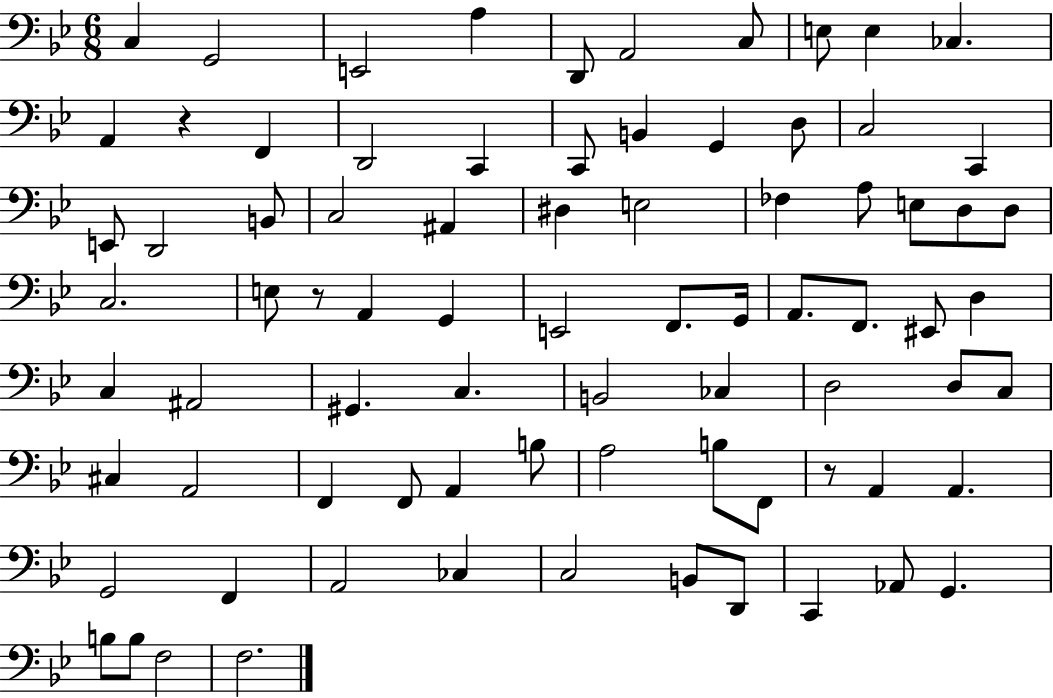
C3/q G2/h E2/h A3/q D2/e A2/h C3/e E3/e E3/q Cb3/q. A2/q R/q F2/q D2/h C2/q C2/e B2/q G2/q D3/e C3/h C2/q E2/e D2/h B2/e C3/h A#2/q D#3/q E3/h Fb3/q A3/e E3/e D3/e D3/e C3/h. E3/e R/e A2/q G2/q E2/h F2/e. G2/s A2/e. F2/e. E#2/e D3/q C3/q A#2/h G#2/q. C3/q. B2/h Cb3/q D3/h D3/e C3/e C#3/q A2/h F2/q F2/e A2/q B3/e A3/h B3/e F2/e R/e A2/q A2/q. G2/h F2/q A2/h Cb3/q C3/h B2/e D2/e C2/q Ab2/e G2/q. B3/e B3/e F3/h F3/h.